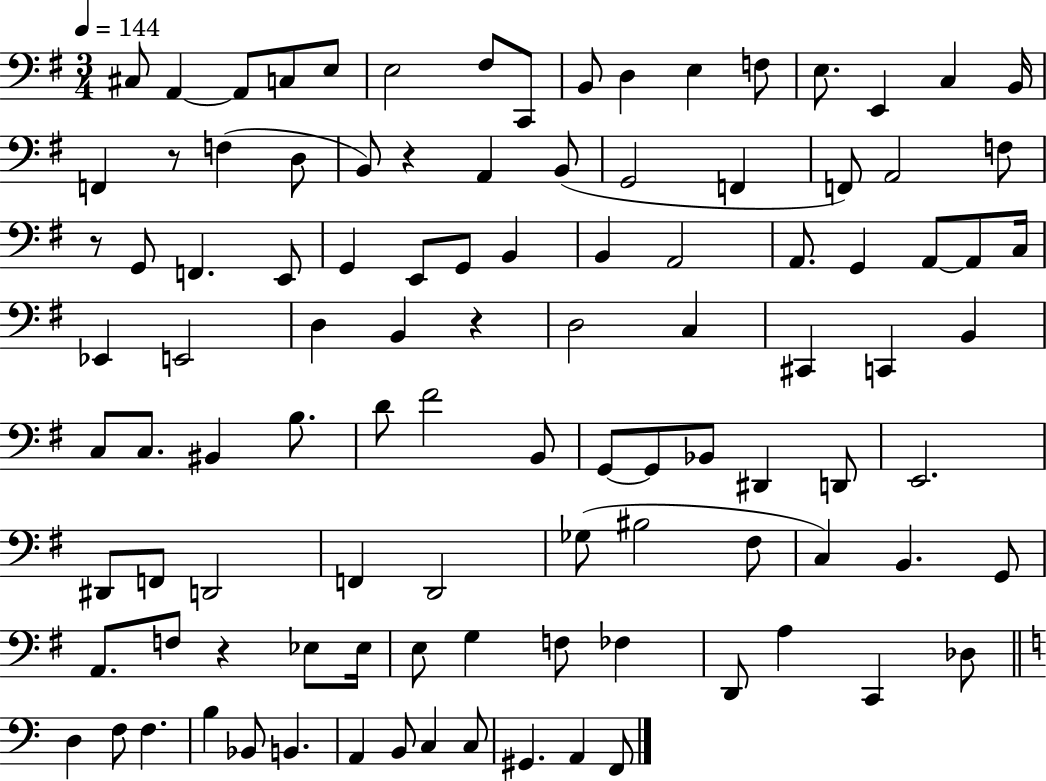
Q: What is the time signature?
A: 3/4